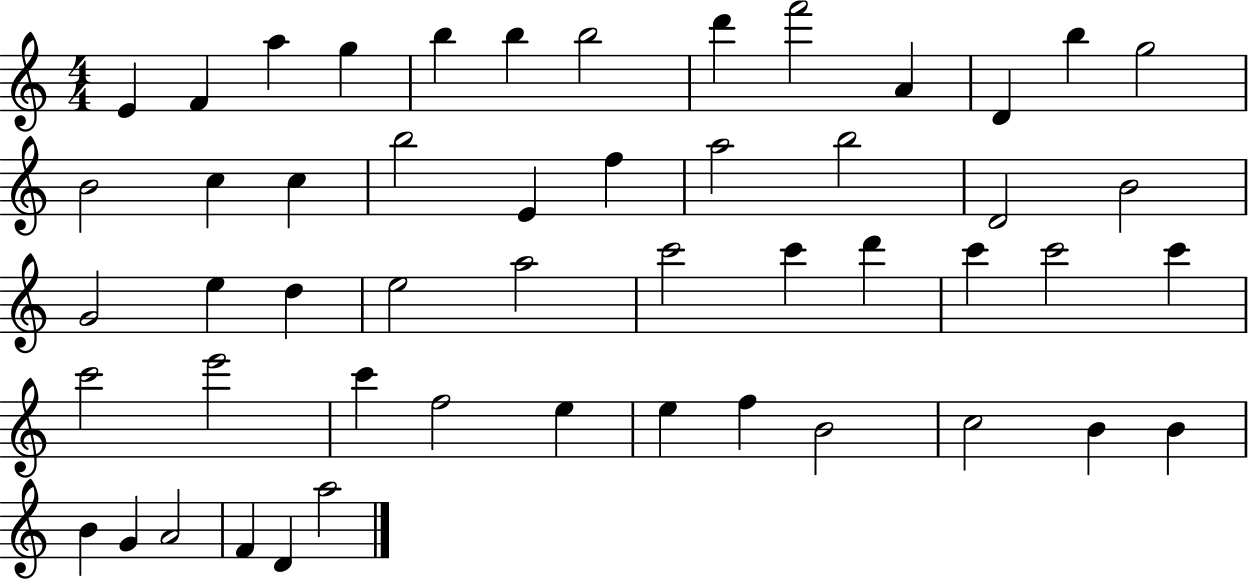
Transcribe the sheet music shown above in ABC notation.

X:1
T:
M:4/4
L:1/8
K:C
E2 F2 a2 g2 | b2 b2 b4 | d'2 f'4 A2 | D2 b2 g4 |
B4 c2 c2 | b4 E2 f2 | a4 b4 | D4 B4 |
G4 e2 d2 | e4 a4 | c'4 c'2 d'2 | c'2 c'4 c'2 |
c'4 e'4 | c'2 f4 e2 | e2 f2 B4 | c4 B2 B2 |
B2 G2 A4 | F2 D2 a4 |]